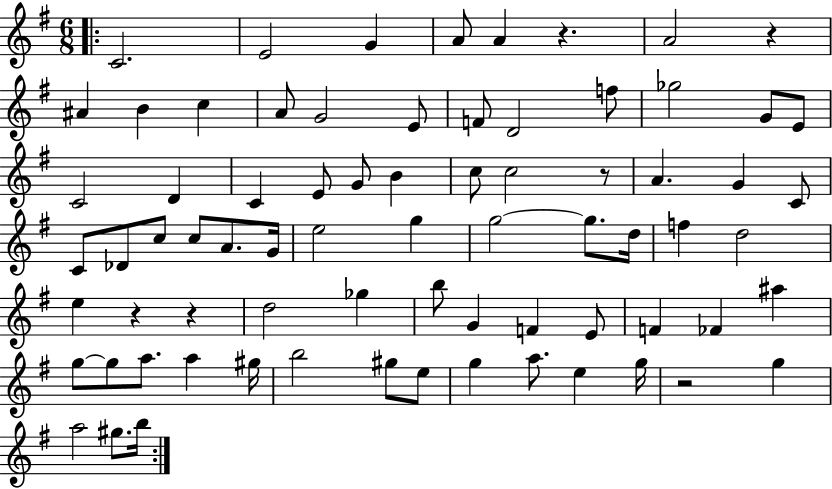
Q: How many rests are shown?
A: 6